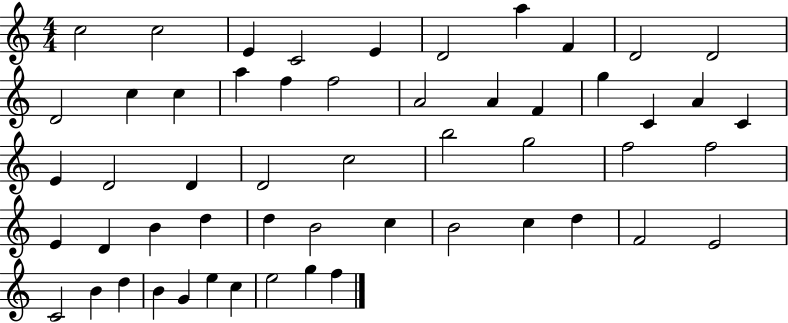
{
  \clef treble
  \numericTimeSignature
  \time 4/4
  \key c \major
  c''2 c''2 | e'4 c'2 e'4 | d'2 a''4 f'4 | d'2 d'2 | \break d'2 c''4 c''4 | a''4 f''4 f''2 | a'2 a'4 f'4 | g''4 c'4 a'4 c'4 | \break e'4 d'2 d'4 | d'2 c''2 | b''2 g''2 | f''2 f''2 | \break e'4 d'4 b'4 d''4 | d''4 b'2 c''4 | b'2 c''4 d''4 | f'2 e'2 | \break c'2 b'4 d''4 | b'4 g'4 e''4 c''4 | e''2 g''4 f''4 | \bar "|."
}